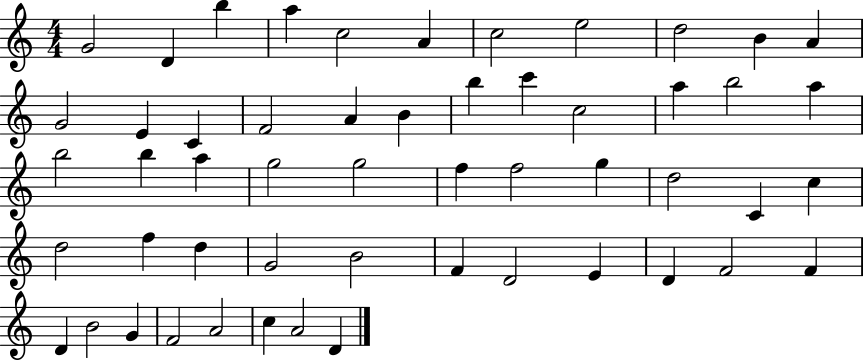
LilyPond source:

{
  \clef treble
  \numericTimeSignature
  \time 4/4
  \key c \major
  g'2 d'4 b''4 | a''4 c''2 a'4 | c''2 e''2 | d''2 b'4 a'4 | \break g'2 e'4 c'4 | f'2 a'4 b'4 | b''4 c'''4 c''2 | a''4 b''2 a''4 | \break b''2 b''4 a''4 | g''2 g''2 | f''4 f''2 g''4 | d''2 c'4 c''4 | \break d''2 f''4 d''4 | g'2 b'2 | f'4 d'2 e'4 | d'4 f'2 f'4 | \break d'4 b'2 g'4 | f'2 a'2 | c''4 a'2 d'4 | \bar "|."
}